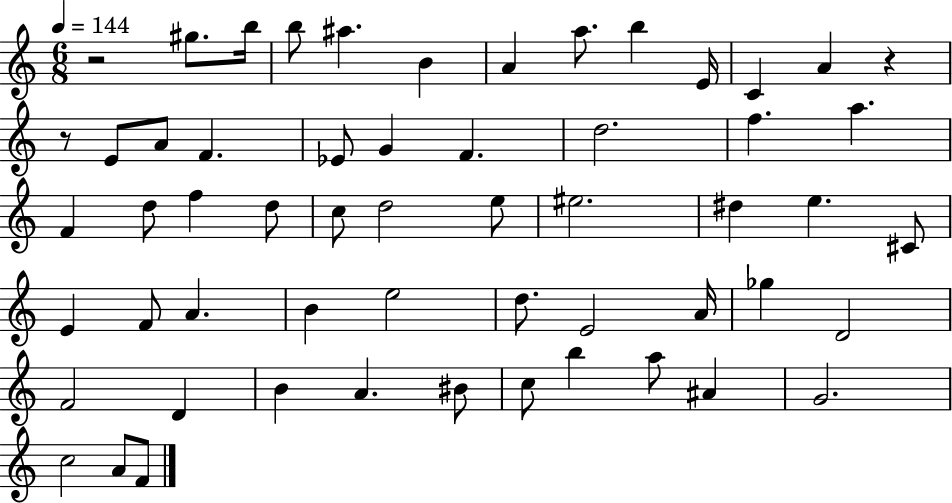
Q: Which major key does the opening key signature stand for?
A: C major